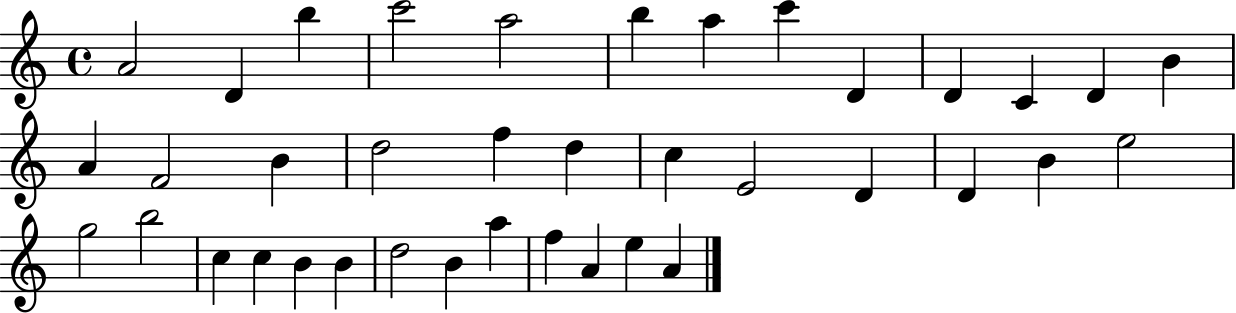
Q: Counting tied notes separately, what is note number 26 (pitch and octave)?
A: G5